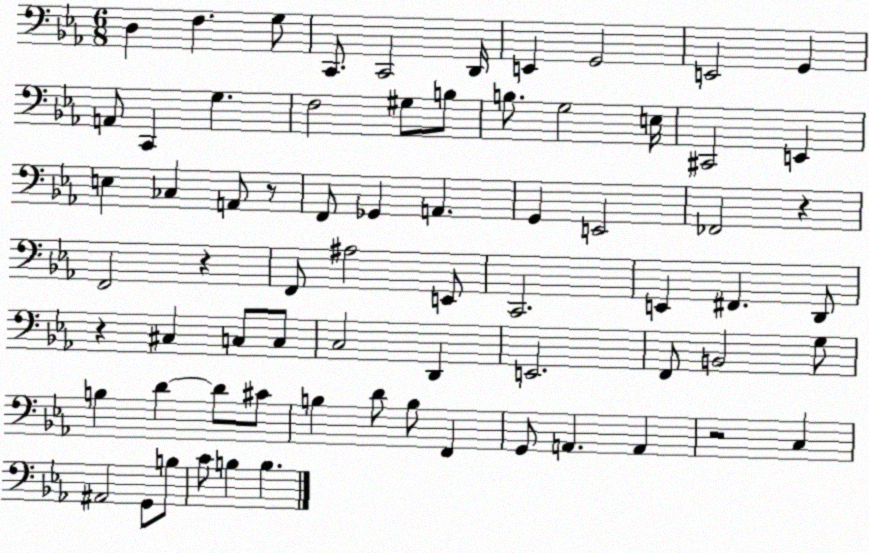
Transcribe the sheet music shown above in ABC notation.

X:1
T:
M:6/8
L:1/8
K:Eb clef=bass
D,2 F,3 G, | C,,3/2 C,,4 D,,/2 | =E,,2 G,,4 | =E,,4 G,,2 |
=A,, C,,2 G,3 | F,4 ^G, =B, | =B,3/2 G,4 =E,/2 | ^C,,4 =E,,2 |
=E,2 _C,2 =A,, z | F,, _G,,2 =A,,3 | G,,2 =E,,4 | _F,,4 z2 |
F,,4 z2 | F,, ^A,4 =E,, | C,,6 | =E,,2 ^F,,3 D,, |
z2 ^C,2 =C, =C, | C,4 D,,2 | =E,,6 | F,, =B,,4 G, |
=B,2 D2- D ^C | =B,2 D =B, F,,2 | G,, =A,,3 =A,,2 | z4 C,2 |
^A,,4 G,, =B, | C =B,2 =B,3 |]